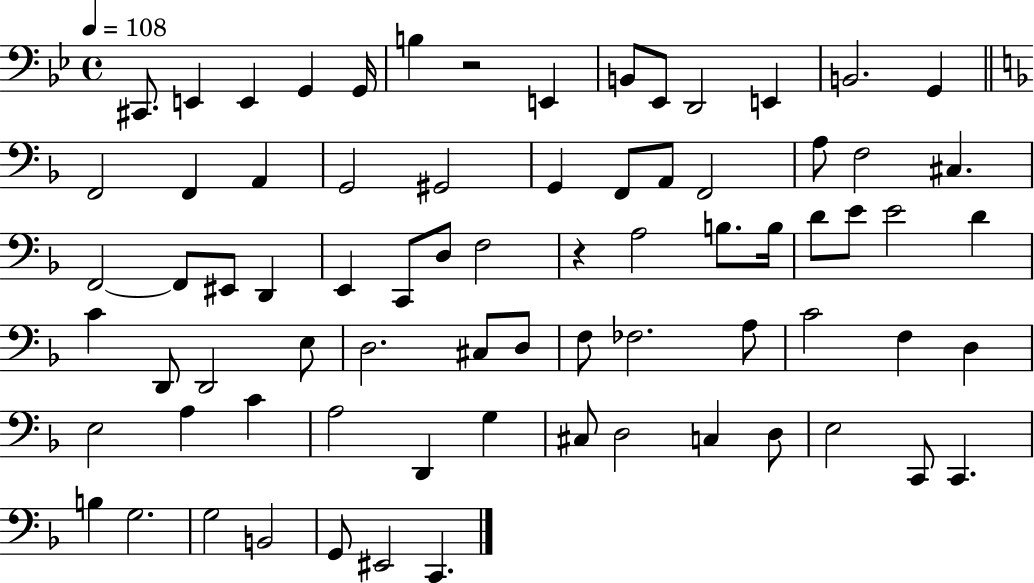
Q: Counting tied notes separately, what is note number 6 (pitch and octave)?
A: B3